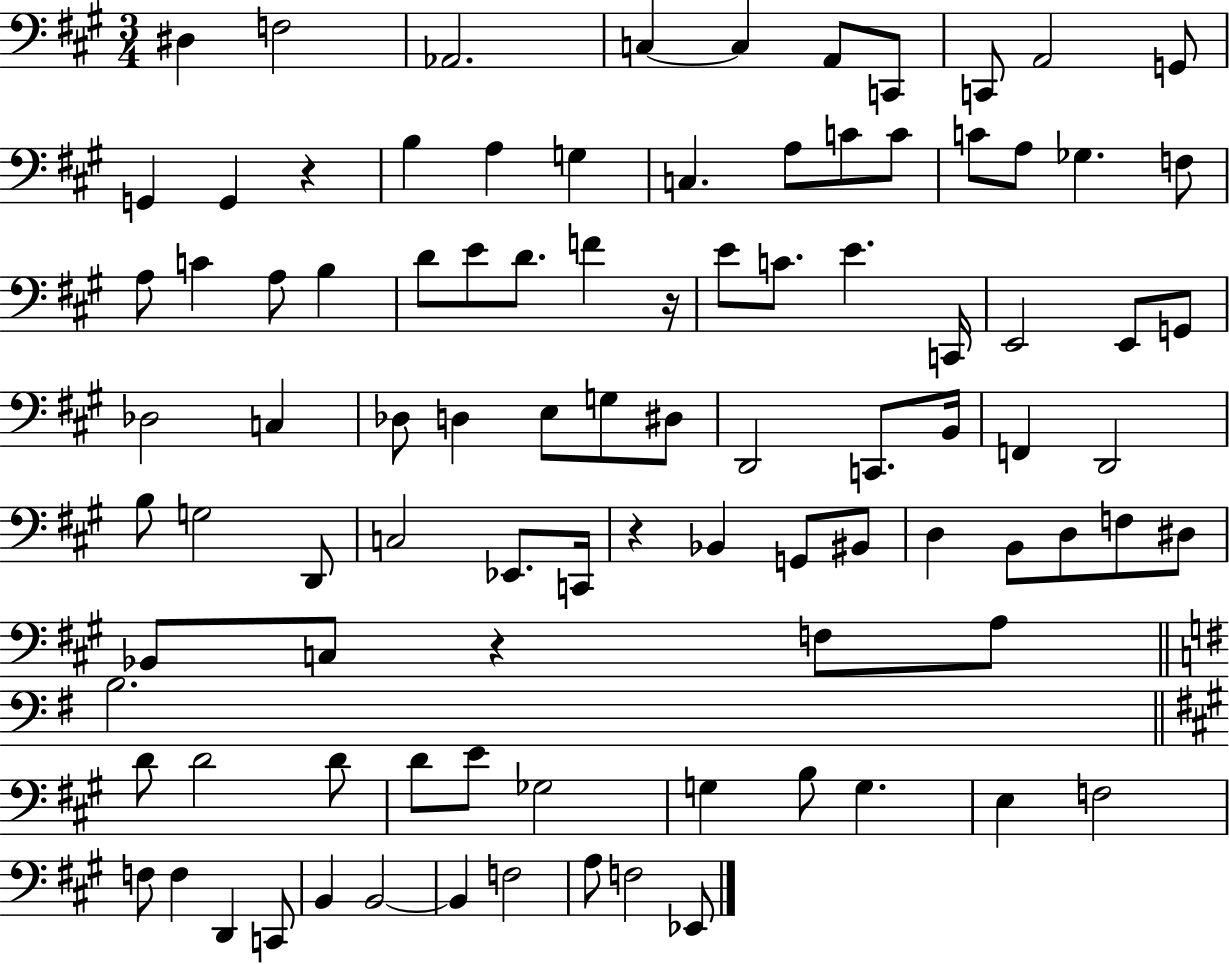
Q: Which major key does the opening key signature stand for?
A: A major